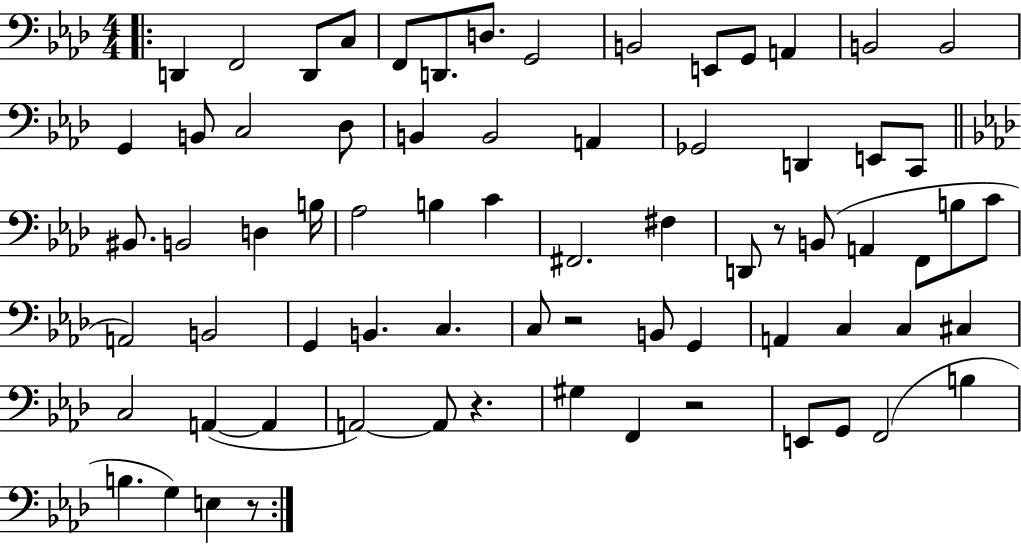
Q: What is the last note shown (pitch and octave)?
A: E3